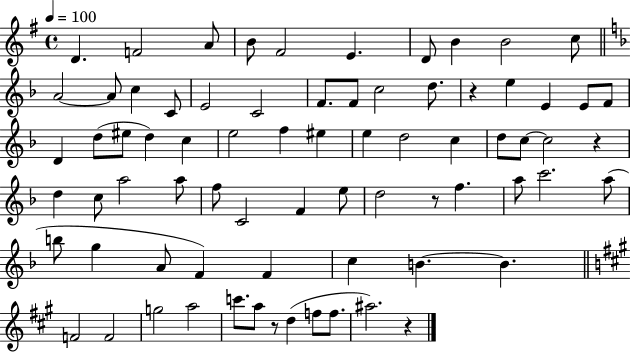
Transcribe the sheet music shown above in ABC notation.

X:1
T:
M:C
L:1/8
Q:1/4=100
K:G
D3 =F4 A | B F4 E3 | D B2 B4 c ||
K:Dm
A4- A c2 C | E4 C4 | F3/2 F c4 d3/2 | z2 e2 E2 E F |
D2 (d ^e d2) c2 | e4 f2 ^e2 | e2 d4 c2 | d c- c4 z2 |
d2 c a4 a | f C4 F2 e | d4 z f3 | a c'6 (a |
=b g2 A F2) F2 | c2 =B3- =B3 ||
K:A
=F4 =F4 | =g4 a4 | =c'3/2 a z (d2 =f =f3/2 | ^a6) z2 |]